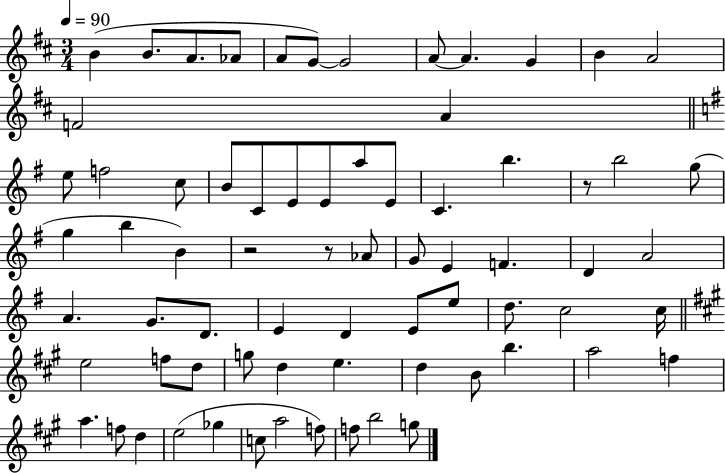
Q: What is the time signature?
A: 3/4